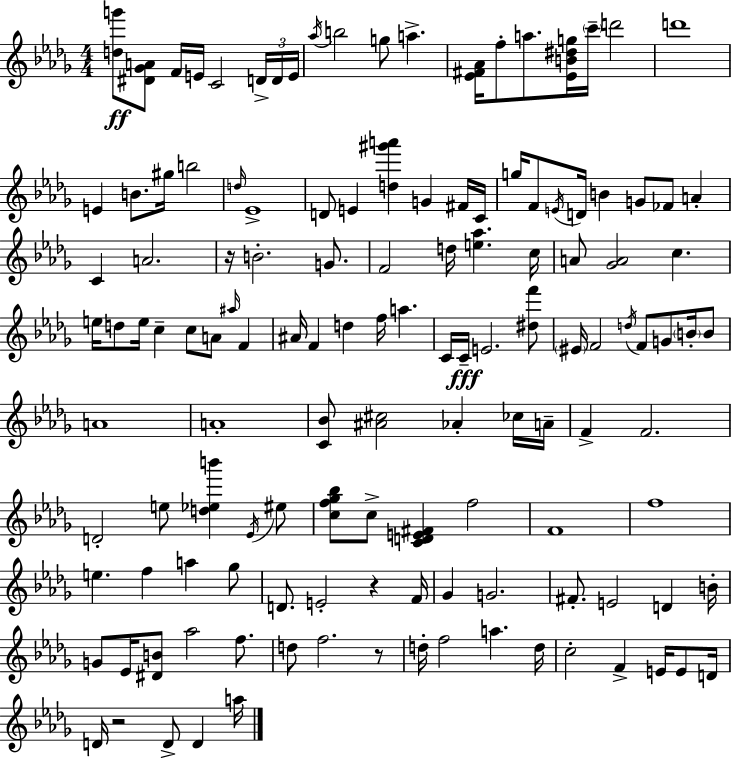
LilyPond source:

{
  \clef treble
  \numericTimeSignature
  \time 4/4
  \key bes \minor
  <d'' g'''>8\ff <dis' ges' a'>8 f'16 e'16 c'2 \tuplet 3/2 { d'16-> d'16 e'16 } | \acciaccatura { aes''16 } b''2 g''8 a''4.-> | <ees' fis' aes'>16 f''8-. a''8. <ees' b' dis'' g''>16 \parenthesize c'''16-- d'''2 | d'''1 | \break e'4 b'8. gis''16 b''2 | \grace { d''16 } ees'1-> | d'8 e'4 <d'' gis''' a'''>4 g'4 fis'16 c'16 | g''16 f'8 \acciaccatura { e'16 } d'16 b'4 g'8 fes'8 a'4-. | \break c'4 a'2. | r16 b'2.-. g'8. | f'2 d''16 <e'' aes''>4. c''16 | a'8 <ges' a'>2 c''4. | \break e''16 d''8 e''16 c''4-- c''8 a'8 \grace { ais''16 } f'4 | ais'16 f'4 d''4 f''16 a''4. | c'16 c'16--\fff e'2. <dis'' f'''>8 | \parenthesize eis'16 f'2 \acciaccatura { d''16 } f'8 g'8 \parenthesize b'16-. b'8 | \break a'1 | a'1-. | <c' bes'>8 <ais' cis''>2 aes'4-. ces''16 a'16-- | f'4-> f'2. | \break d'2-. e''8 <d'' ees'' b'''>4 \acciaccatura { ees'16 } eis''8 | <c'' f'' ges'' bes''>8 c''8-> <c' d' e' fis'>4 f''2 | f'1 | f''1 | \break e''4. f''4 a''4 ges''8 | d'8. e'2-. r4 f'16 | ges'4 g'2. | fis'8.-. e'2 d'4 b'16-. | \break g'8 ees'16 <dis' b'>8 aes''2 f''8. | d''8 f''2. r8 | d''16-. f''2 a''4. d''16 | c''2-. f'4-> e'16 e'8 d'16 | \break d'16 r2 d'8-> d'4 a''16 | \bar "|."
}